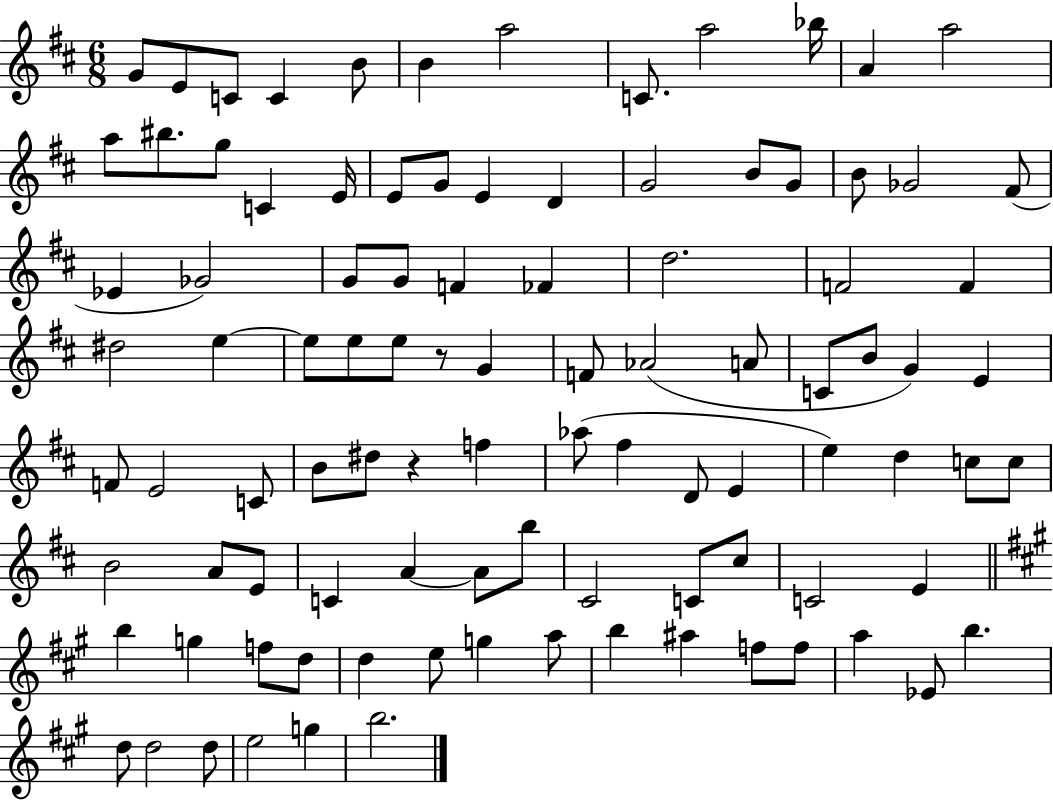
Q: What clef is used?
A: treble